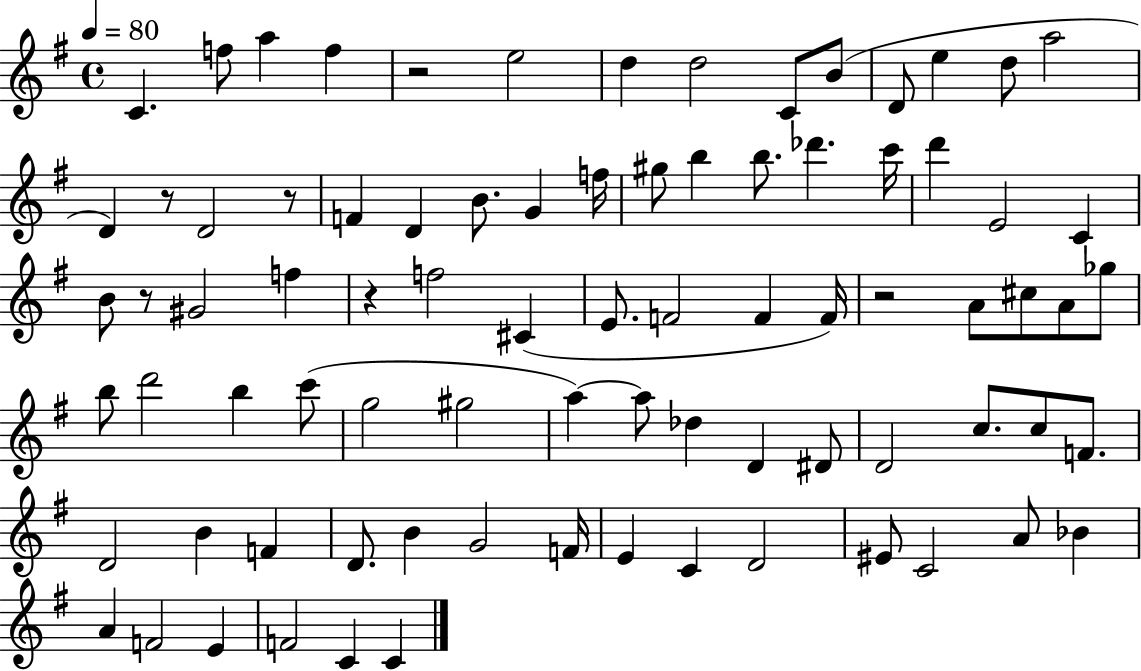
X:1
T:
M:C
L:1/8
Q:1/4=80
K:G
C3 =f a2 =f2 | z4 e4 | d2 d4 C (B | D e2 d a4 |
D2) z D4 z | =F2 D2 B3/2 G2 =f/2 | ^g b2 b3/2 _d'3 c'/2 | d'2 E4 C2 |
B z ^G4 =f2 | z2 =f4 (^C2 | E3/2 =F4 =F2 =F/2) | z4 A ^c A _g |
b d'4 b2 (c' | g4 ^g4 | a2-) a _d2 =D2 ^D | D4 c3/2 c =F3/2 |
D4 B2 =F2 | D3/2 B2 G4 =F/2 | E2 C2 D4 | ^E C4 A _B2 |
A2 =F4 E2 | =F4 C2 C2 |]